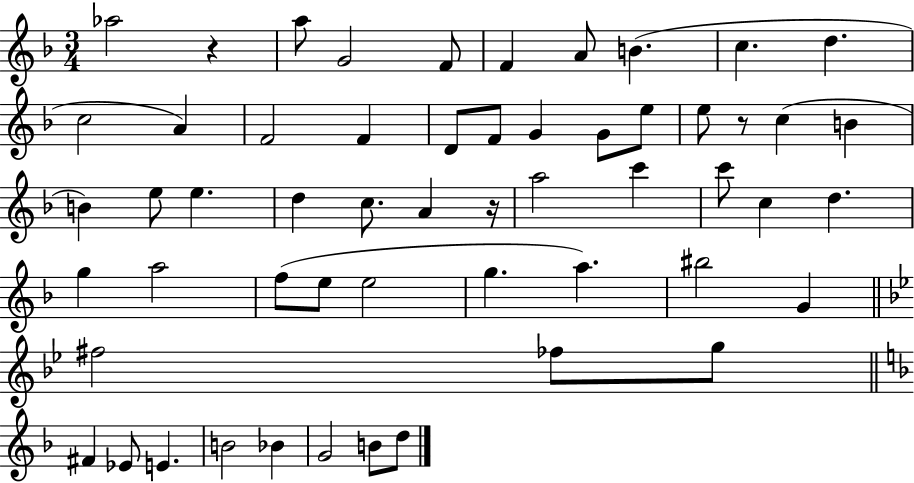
{
  \clef treble
  \numericTimeSignature
  \time 3/4
  \key f \major
  aes''2 r4 | a''8 g'2 f'8 | f'4 a'8 b'4.( | c''4. d''4. | \break c''2 a'4) | f'2 f'4 | d'8 f'8 g'4 g'8 e''8 | e''8 r8 c''4( b'4 | \break b'4) e''8 e''4. | d''4 c''8. a'4 r16 | a''2 c'''4 | c'''8 c''4 d''4. | \break g''4 a''2 | f''8( e''8 e''2 | g''4. a''4.) | bis''2 g'4 | \break \bar "||" \break \key bes \major fis''2 fes''8 g''8 | \bar "||" \break \key f \major fis'4 ees'8 e'4. | b'2 bes'4 | g'2 b'8 d''8 | \bar "|."
}